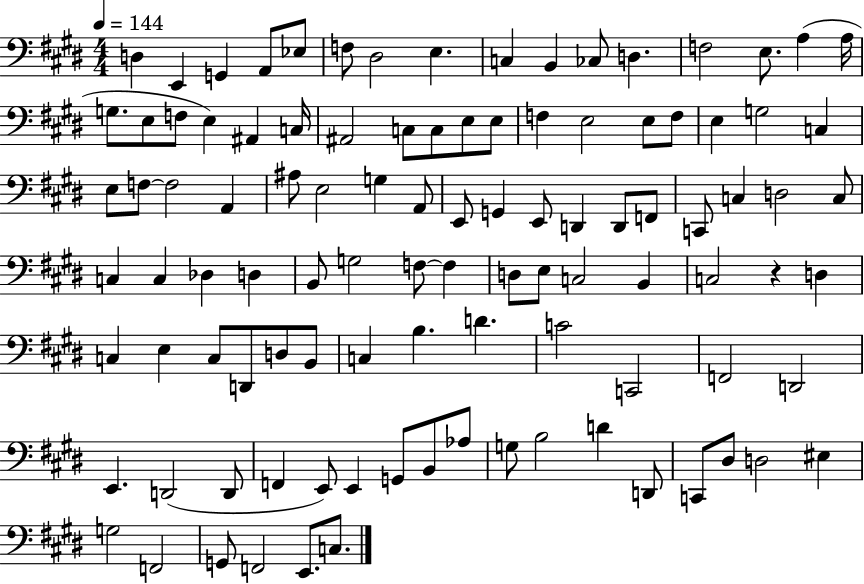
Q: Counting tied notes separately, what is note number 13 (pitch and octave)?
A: F3